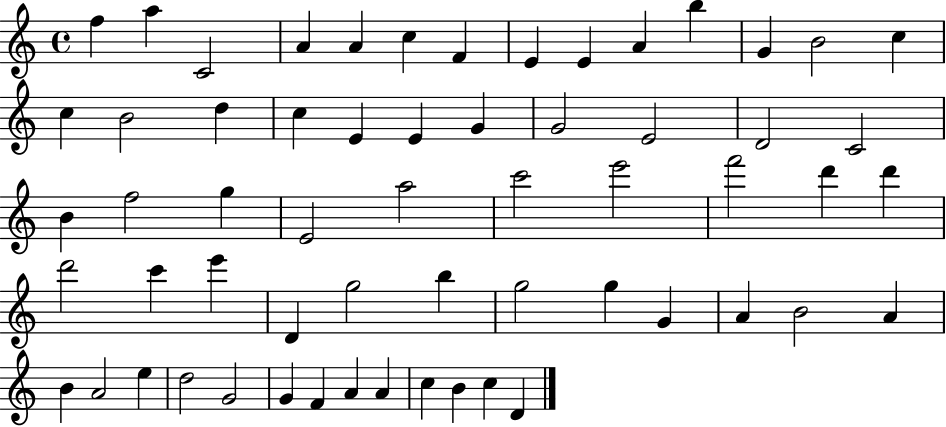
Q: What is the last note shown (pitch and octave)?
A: D4